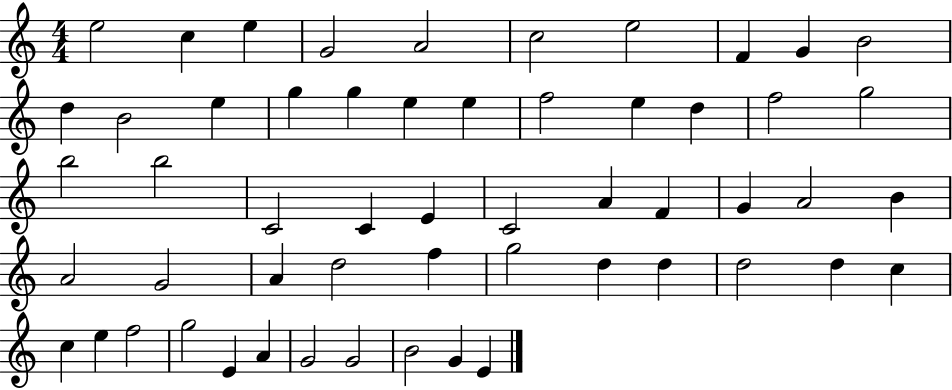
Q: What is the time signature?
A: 4/4